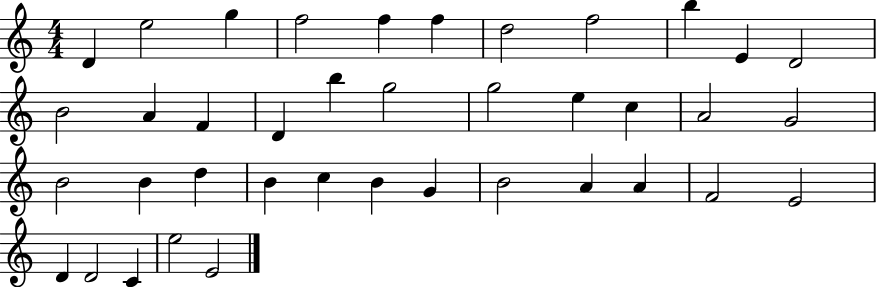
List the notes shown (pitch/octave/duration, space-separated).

D4/q E5/h G5/q F5/h F5/q F5/q D5/h F5/h B5/q E4/q D4/h B4/h A4/q F4/q D4/q B5/q G5/h G5/h E5/q C5/q A4/h G4/h B4/h B4/q D5/q B4/q C5/q B4/q G4/q B4/h A4/q A4/q F4/h E4/h D4/q D4/h C4/q E5/h E4/h